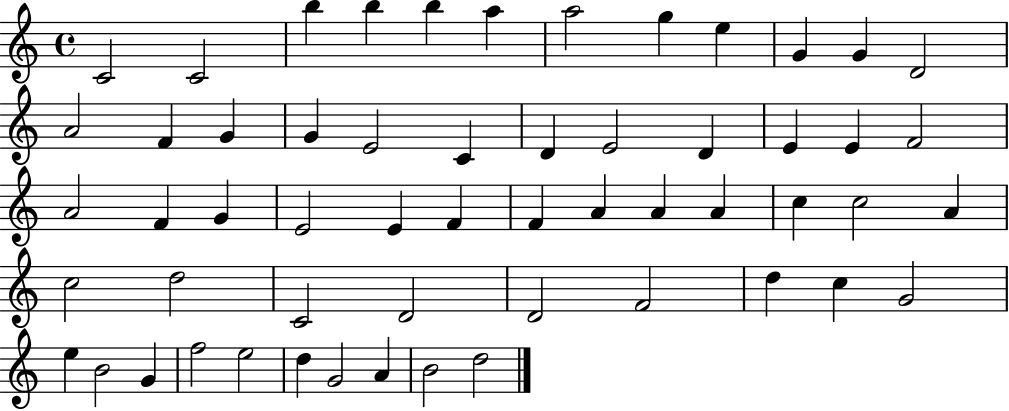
{
  \clef treble
  \time 4/4
  \defaultTimeSignature
  \key c \major
  c'2 c'2 | b''4 b''4 b''4 a''4 | a''2 g''4 e''4 | g'4 g'4 d'2 | \break a'2 f'4 g'4 | g'4 e'2 c'4 | d'4 e'2 d'4 | e'4 e'4 f'2 | \break a'2 f'4 g'4 | e'2 e'4 f'4 | f'4 a'4 a'4 a'4 | c''4 c''2 a'4 | \break c''2 d''2 | c'2 d'2 | d'2 f'2 | d''4 c''4 g'2 | \break e''4 b'2 g'4 | f''2 e''2 | d''4 g'2 a'4 | b'2 d''2 | \break \bar "|."
}